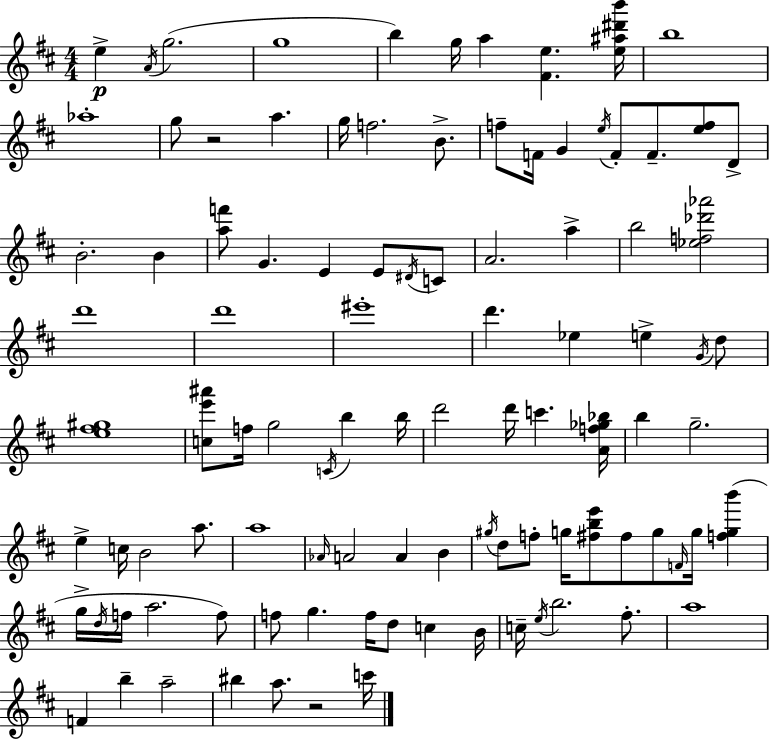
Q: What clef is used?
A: treble